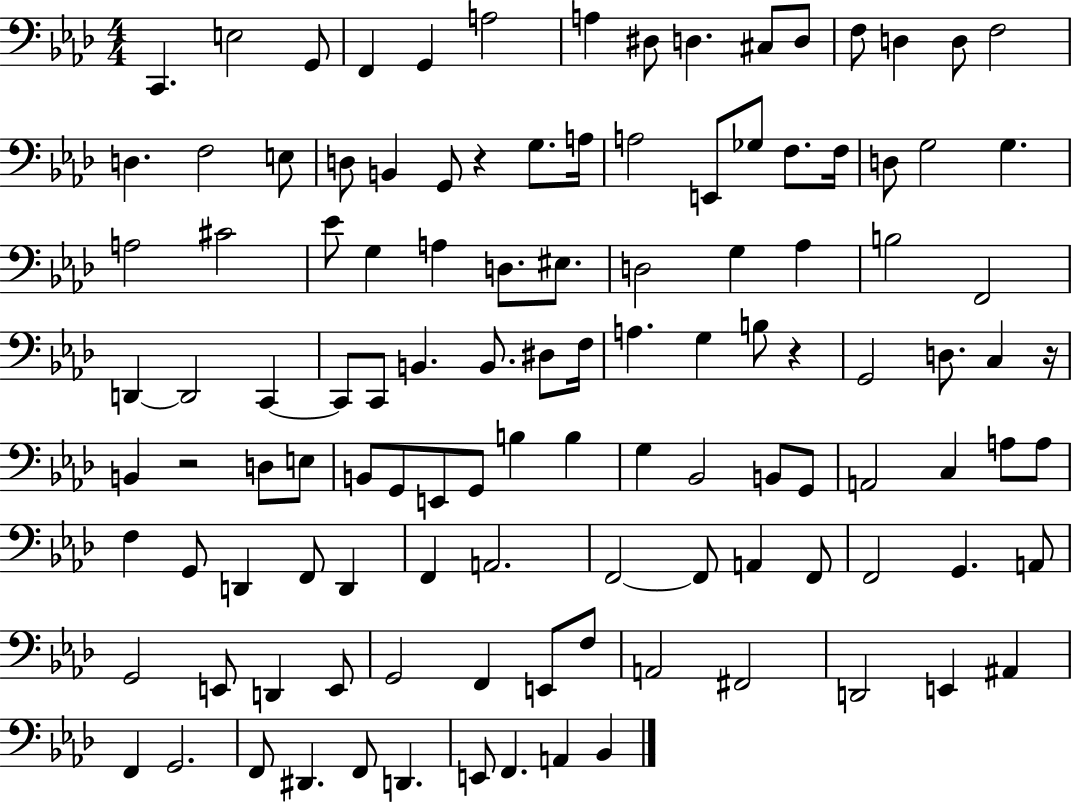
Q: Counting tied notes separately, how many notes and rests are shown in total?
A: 116